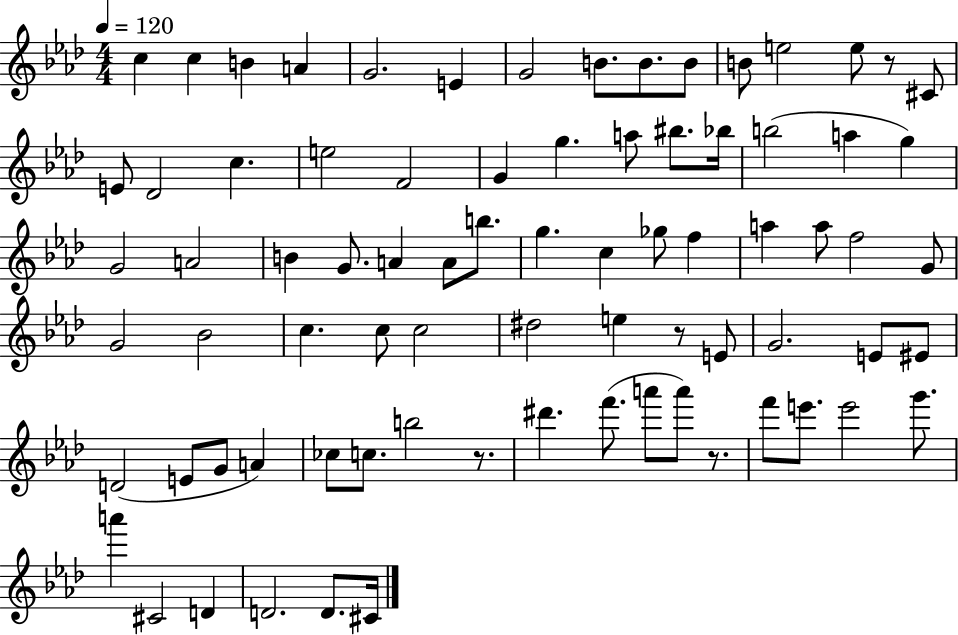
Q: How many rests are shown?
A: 4